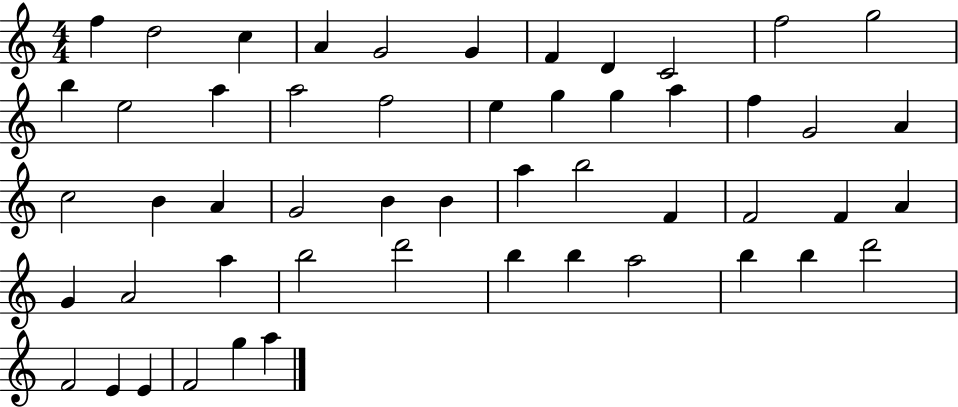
X:1
T:
M:4/4
L:1/8
K:C
f2 d4 c2 | A2 G4 G2 | F2 D2 C4 | f4 g4 |
b2 e4 a2 | a4 f4 | e2 g2 g2 a2 | f2 G4 A2 |
c4 B2 A2 | G4 B2 B2 | a2 b4 F2 | F4 F2 A2 |
G2 A4 a2 | b4 d'4 | b2 b2 a4 | b2 b2 d'4 |
F4 E2 E2 | F4 g2 a2 |]